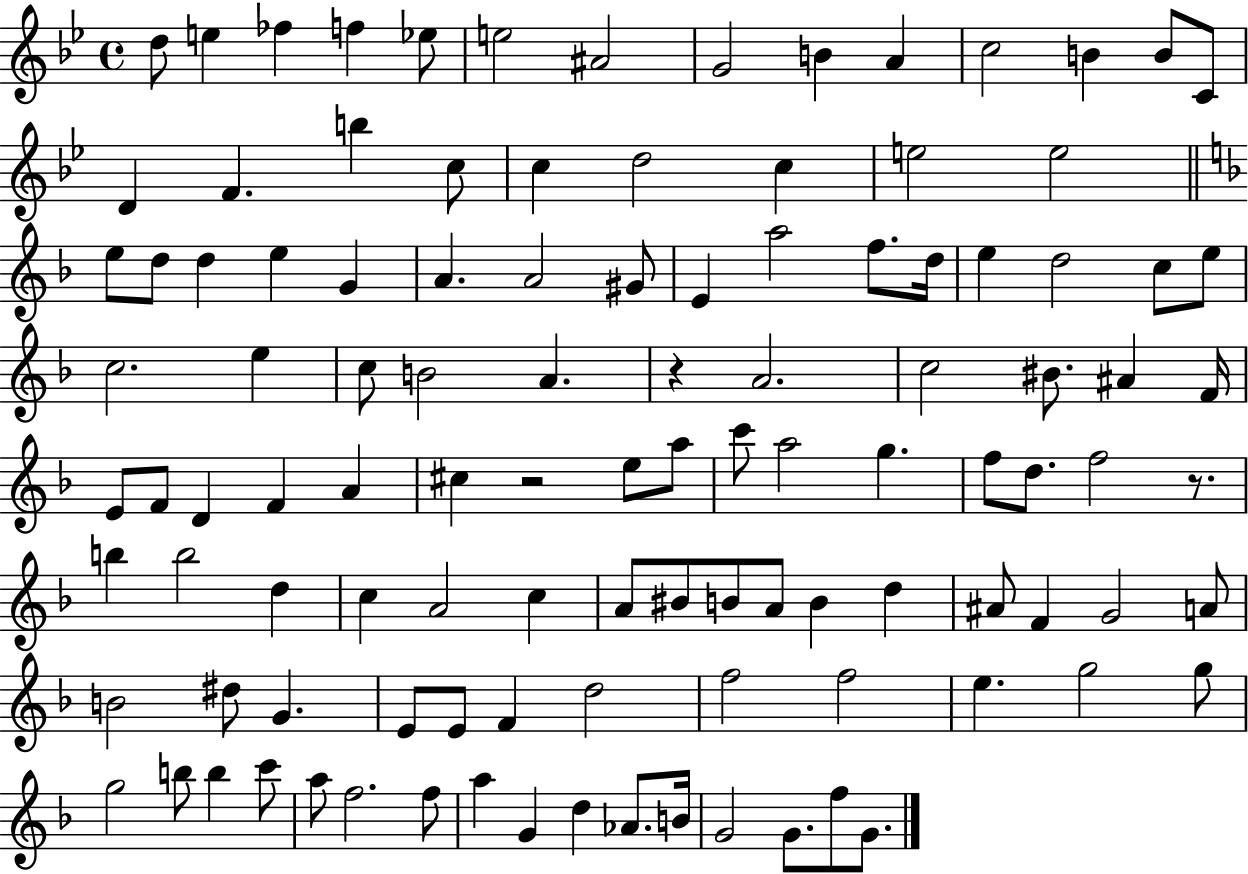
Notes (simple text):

D5/e E5/q Fb5/q F5/q Eb5/e E5/h A#4/h G4/h B4/q A4/q C5/h B4/q B4/e C4/e D4/q F4/q. B5/q C5/e C5/q D5/h C5/q E5/h E5/h E5/e D5/e D5/q E5/q G4/q A4/q. A4/h G#4/e E4/q A5/h F5/e. D5/s E5/q D5/h C5/e E5/e C5/h. E5/q C5/e B4/h A4/q. R/q A4/h. C5/h B#4/e. A#4/q F4/s E4/e F4/e D4/q F4/q A4/q C#5/q R/h E5/e A5/e C6/e A5/h G5/q. F5/e D5/e. F5/h R/e. B5/q B5/h D5/q C5/q A4/h C5/q A4/e B#4/e B4/e A4/e B4/q D5/q A#4/e F4/q G4/h A4/e B4/h D#5/e G4/q. E4/e E4/e F4/q D5/h F5/h F5/h E5/q. G5/h G5/e G5/h B5/e B5/q C6/e A5/e F5/h. F5/e A5/q G4/q D5/q Ab4/e. B4/s G4/h G4/e. F5/e G4/e.